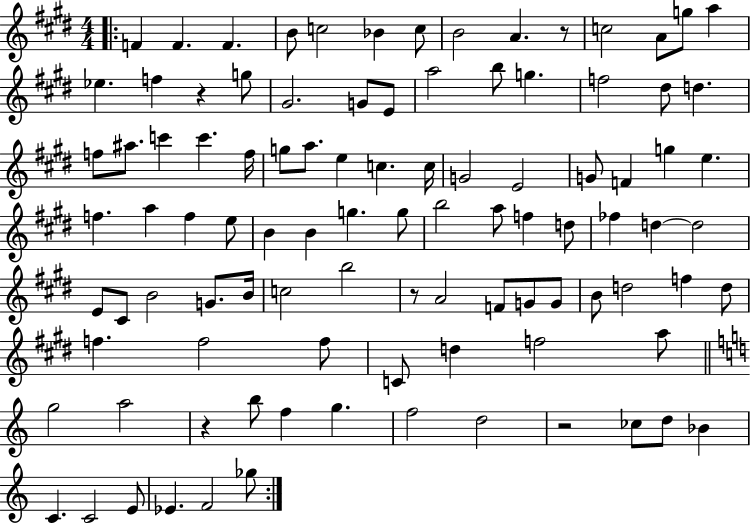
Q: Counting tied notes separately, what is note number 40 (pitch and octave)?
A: G5